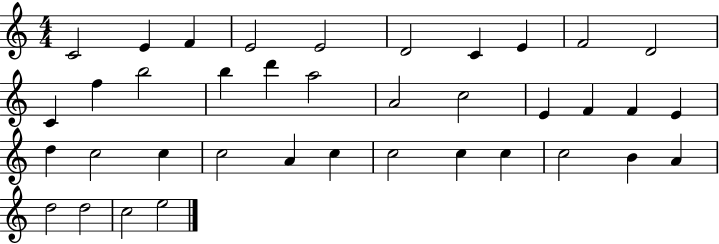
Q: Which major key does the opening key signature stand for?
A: C major